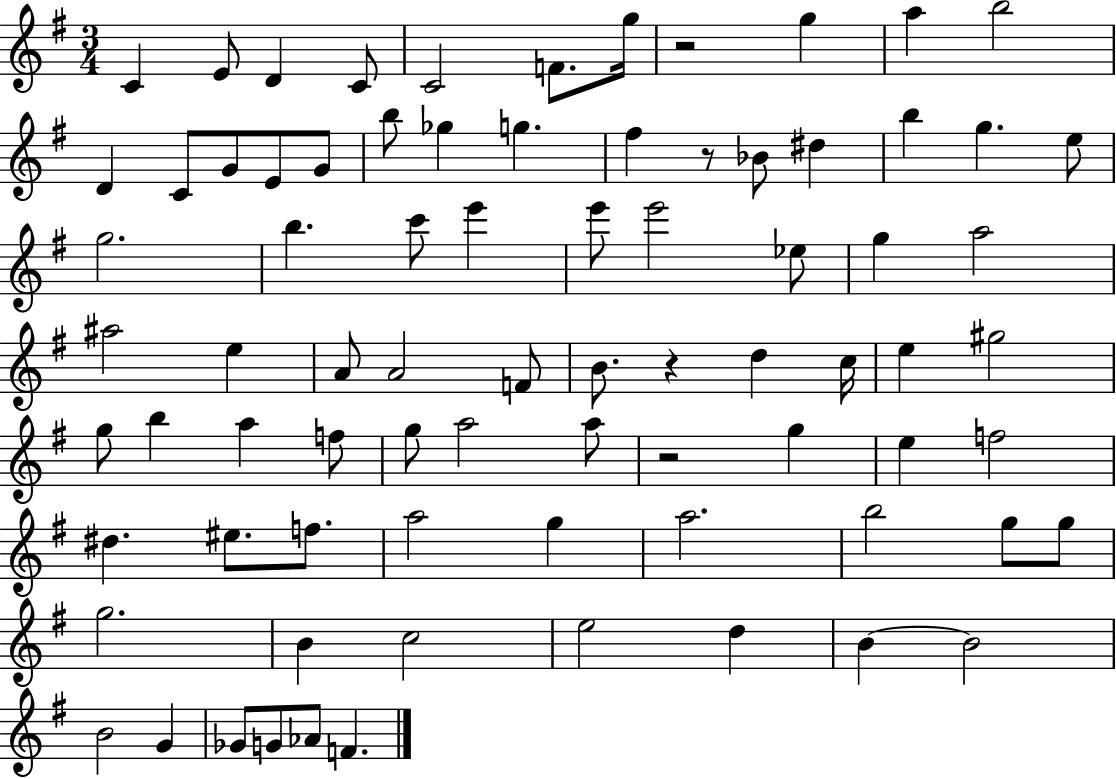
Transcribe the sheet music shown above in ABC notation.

X:1
T:
M:3/4
L:1/8
K:G
C2 E D2 C | C4 =F3/2 g/2 | z4 g2 | a2 b4 |
D2 C G E G | b _g2 =g3 | f2 z _B ^d2 | b2 g3 e |
g6 | b3 c' e'2 | e' e'4 _e | g2 a4 |
^a4 e2 | A A4 =F | B3/2 z2 d2 c/2 | e2 ^g4 |
g b2 a2 =f | g a4 a | z4 g2 | e2 =f4 |
^d3 ^e3/2 =f3/2 | a4 g2 | a6 | b4 g g |
g6 | B2 c4 | e4 d2 | B2- B4 |
B4 G2 | _G =G _A =F3 |]